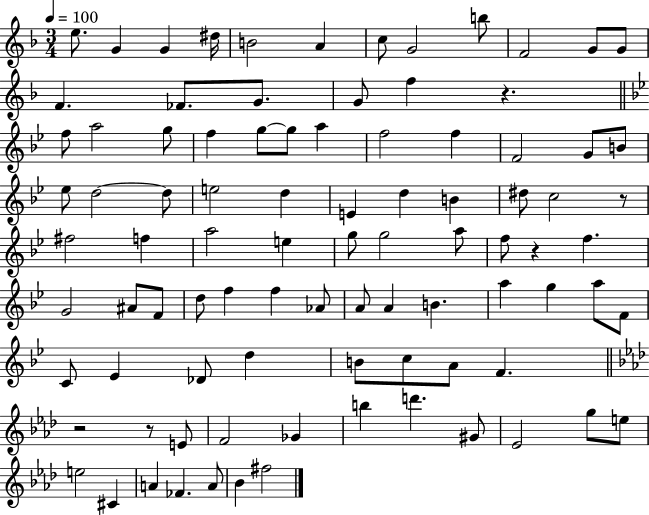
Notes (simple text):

E5/e. G4/q G4/q D#5/s B4/h A4/q C5/e G4/h B5/e F4/h G4/e G4/e F4/q. Fb4/e. G4/e. G4/e F5/q R/q. F5/e A5/h G5/e F5/q G5/e G5/e A5/q F5/h F5/q F4/h G4/e B4/e Eb5/e D5/h D5/e E5/h D5/q E4/q D5/q B4/q D#5/e C5/h R/e F#5/h F5/q A5/h E5/q G5/e G5/h A5/e F5/e R/q F5/q. G4/h A#4/e F4/e D5/e F5/q F5/q Ab4/e A4/e A4/q B4/q. A5/q G5/q A5/e F4/e C4/e Eb4/q Db4/e D5/q B4/e C5/e A4/e F4/q. R/h R/e E4/e F4/h Gb4/q B5/q D6/q. G#4/e Eb4/h G5/e E5/e E5/h C#4/q A4/q Fb4/q. A4/e Bb4/q F#5/h